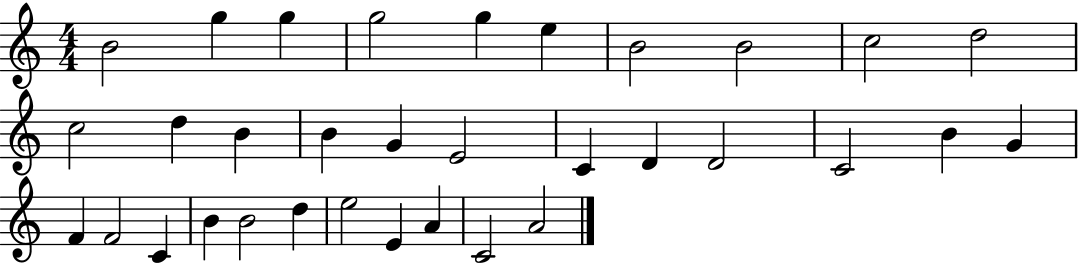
B4/h G5/q G5/q G5/h G5/q E5/q B4/h B4/h C5/h D5/h C5/h D5/q B4/q B4/q G4/q E4/h C4/q D4/q D4/h C4/h B4/q G4/q F4/q F4/h C4/q B4/q B4/h D5/q E5/h E4/q A4/q C4/h A4/h